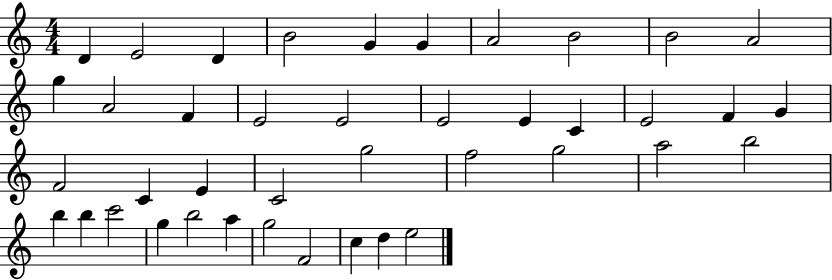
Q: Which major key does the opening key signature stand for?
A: C major